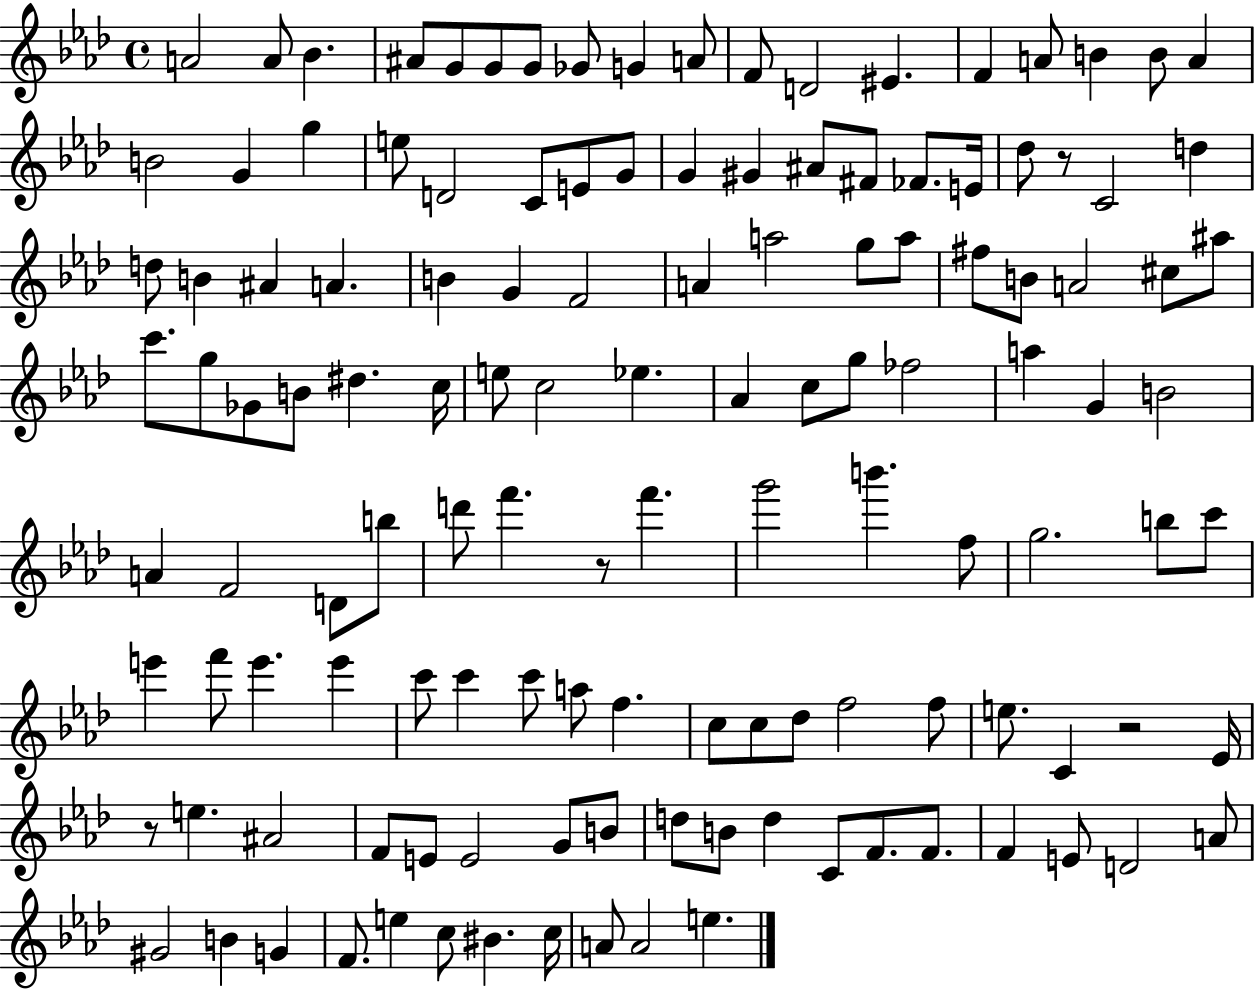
A4/h A4/e Bb4/q. A#4/e G4/e G4/e G4/e Gb4/e G4/q A4/e F4/e D4/h E#4/q. F4/q A4/e B4/q B4/e A4/q B4/h G4/q G5/q E5/e D4/h C4/e E4/e G4/e G4/q G#4/q A#4/e F#4/e Fb4/e. E4/s Db5/e R/e C4/h D5/q D5/e B4/q A#4/q A4/q. B4/q G4/q F4/h A4/q A5/h G5/e A5/e F#5/e B4/e A4/h C#5/e A#5/e C6/e. G5/e Gb4/e B4/e D#5/q. C5/s E5/e C5/h Eb5/q. Ab4/q C5/e G5/e Fb5/h A5/q G4/q B4/h A4/q F4/h D4/e B5/e D6/e F6/q. R/e F6/q. G6/h B6/q. F5/e G5/h. B5/e C6/e E6/q F6/e E6/q. E6/q C6/e C6/q C6/e A5/e F5/q. C5/e C5/e Db5/e F5/h F5/e E5/e. C4/q R/h Eb4/s R/e E5/q. A#4/h F4/e E4/e E4/h G4/e B4/e D5/e B4/e D5/q C4/e F4/e. F4/e. F4/q E4/e D4/h A4/e G#4/h B4/q G4/q F4/e. E5/q C5/e B#4/q. C5/s A4/e A4/h E5/q.